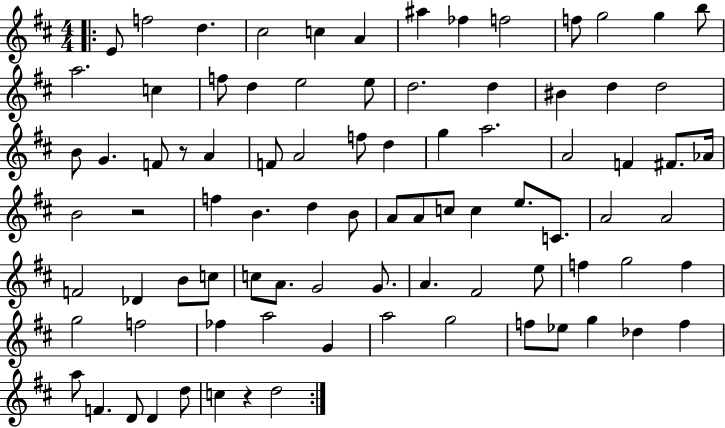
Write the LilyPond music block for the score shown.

{
  \clef treble
  \numericTimeSignature
  \time 4/4
  \key d \major
  \repeat volta 2 { \bar ".|:" e'8 f''2 d''4. | cis''2 c''4 a'4 | ais''4 fes''4 f''2 | f''8 g''2 g''4 b''8 | \break a''2. c''4 | f''8 d''4 e''2 e''8 | d''2. d''4 | bis'4 d''4 d''2 | \break b'8 g'4. f'8 r8 a'4 | f'8 a'2 f''8 d''4 | g''4 a''2. | a'2 f'4 fis'8. aes'16 | \break b'2 r2 | f''4 b'4. d''4 b'8 | a'8 a'8 c''8 c''4 e''8. c'8. | a'2 a'2 | \break f'2 des'4 b'8 c''8 | c''8 a'8. g'2 g'8. | a'4. fis'2 e''8 | f''4 g''2 f''4 | \break g''2 f''2 | fes''4 a''2 g'4 | a''2 g''2 | f''8 ees''8 g''4 des''4 f''4 | \break a''8 f'4. d'8 d'4 d''8 | c''4 r4 d''2 | }
}